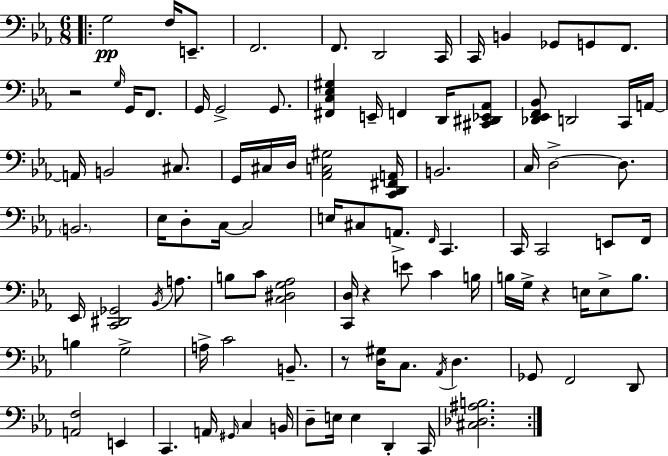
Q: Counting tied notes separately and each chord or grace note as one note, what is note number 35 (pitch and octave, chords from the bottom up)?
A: [C2,D2,F#2,A2]